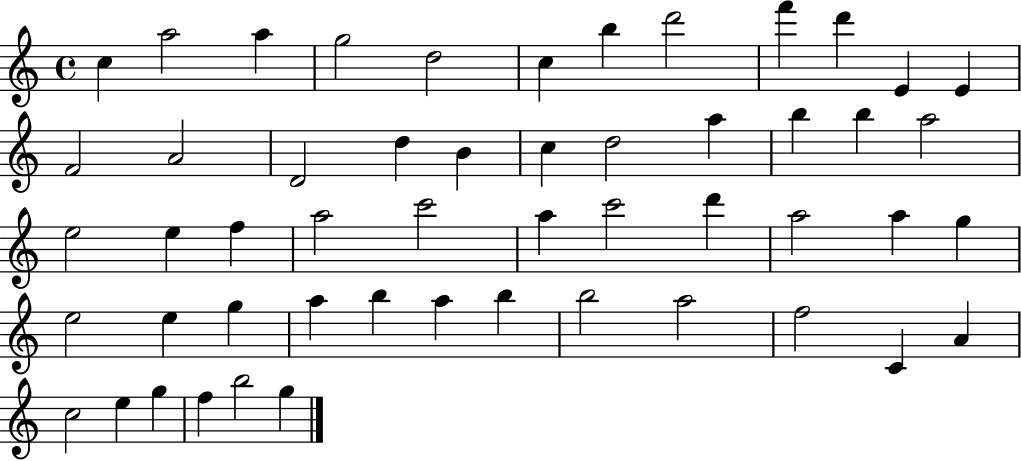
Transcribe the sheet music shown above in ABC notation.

X:1
T:
M:C
L:1/8
K:C
c2 a4 a2 | g4 d4 | c2 b2 d'4 | f'2 d'2 E2 E2 |
F4 A4 | D4 d2 B2 | c2 d4 a2 | b2 b2 a4 |
e4 e2 f2 | a4 c'4 | a2 c'4 d'2 | a4 a2 g2 |
e4 e2 g2 | a2 b2 a2 b2 | b4 a4 | f4 C2 A2 |
c4 e2 g2 | f2 b4 g2 |]